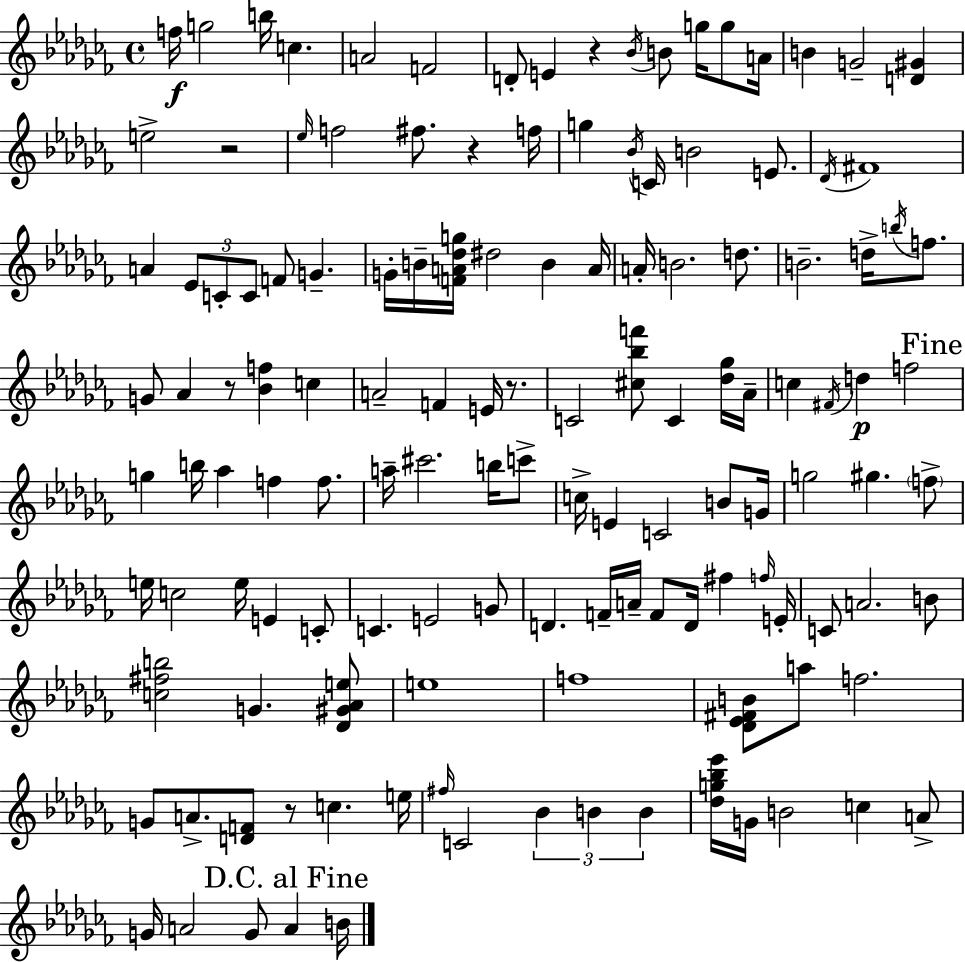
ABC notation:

X:1
T:
M:C
L:1/8
K:Abm
!f!=f/2 =g4 =b/2 =c3 | =A4 =F4 | .=D =E2 z2 {/B/2} =B =g/2 =g =A/2 | =B2 !tenuto!=G4 [=D^G]2 |
!accent!=e4 z4 | {e/2} =f4 ^f3/2 z2 =f/2 | =g2 {/B/2} =C/2 =B4 =E3/2 | {/D/2} ^F8 |
=A2 (3E .=C =C =F !tenuto!=G3 | .=G/2 !tenuto!=B/2 [=F=Ad=g]/2 ^d4 =B2 =A/2 | .=A/2 =B6 =d3/2 | !tenuto!=B6 !accent!=d/2 {/=b/2} =f3/2 |
=G A2 z [B=f]2 =c2 | !tenuto!=A4 =F2 =E/2 z3/2 | =C4 [^cb=f'] =C2 [dg]/2 !tenuto!A/2 | =c2 {/^F/2} !p!=d2 =f4 "^Fine"|
=g2 =b/2 a2 =f2 =f3/2 | !tenuto!=a/2 ^c'6 =b/2 !accent!=c' | !accent!=c/2 =E2 =C4 =B =G/2 | =g4 ^g3 !accent!=f |
=e/2 =c4 =e/2 =E2 .=C | =C3 =E4 =G | =D3 !tenuto!=F/2 !tenuto!=A/2 =F =D/2 ^f2 {=f/2} .=E/2 | =C =A6 =B |
[=c^f=b]4 =G3 [D^GA=e] | =e8 | =f8 | [DE^F=B] =a =f6 |
=G !accent!=A3/2 [=D=F] z =c3 =e/2 | {^f/2} =C4 (3B2 =B2 =B2 | [d=gbe']/2 =G/2 =B4 =c2 !accent!=A | =G/2 =A4 =G =A2 =B/2 "^D.C. al Fine"|]